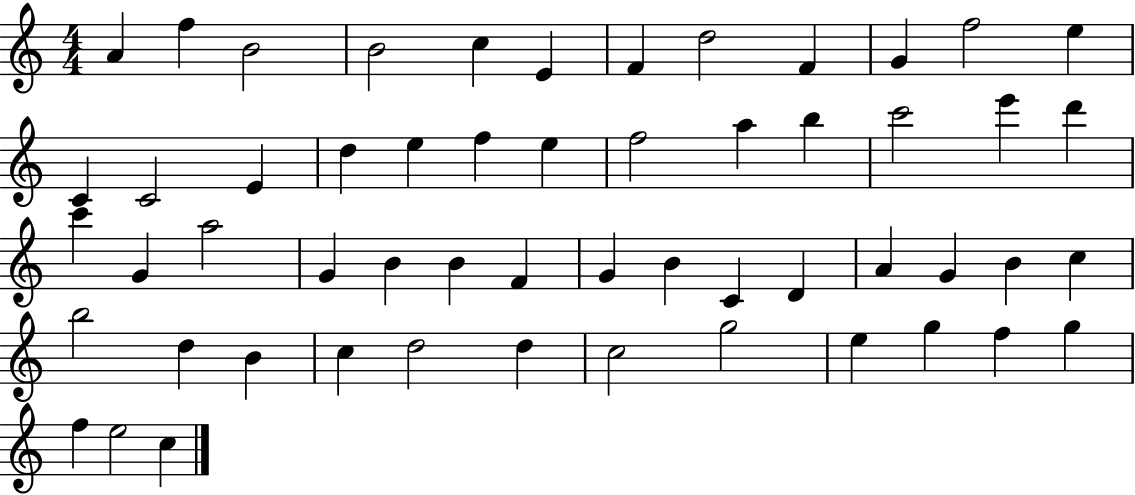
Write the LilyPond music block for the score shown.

{
  \clef treble
  \numericTimeSignature
  \time 4/4
  \key c \major
  a'4 f''4 b'2 | b'2 c''4 e'4 | f'4 d''2 f'4 | g'4 f''2 e''4 | \break c'4 c'2 e'4 | d''4 e''4 f''4 e''4 | f''2 a''4 b''4 | c'''2 e'''4 d'''4 | \break c'''4 g'4 a''2 | g'4 b'4 b'4 f'4 | g'4 b'4 c'4 d'4 | a'4 g'4 b'4 c''4 | \break b''2 d''4 b'4 | c''4 d''2 d''4 | c''2 g''2 | e''4 g''4 f''4 g''4 | \break f''4 e''2 c''4 | \bar "|."
}